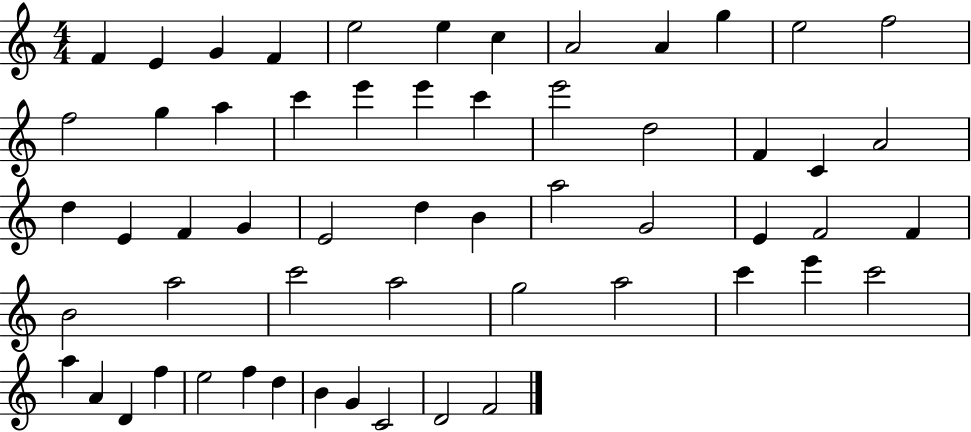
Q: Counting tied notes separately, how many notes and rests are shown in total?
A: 57